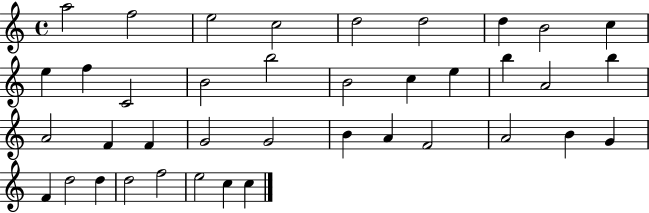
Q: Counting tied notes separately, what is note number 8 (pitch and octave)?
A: B4